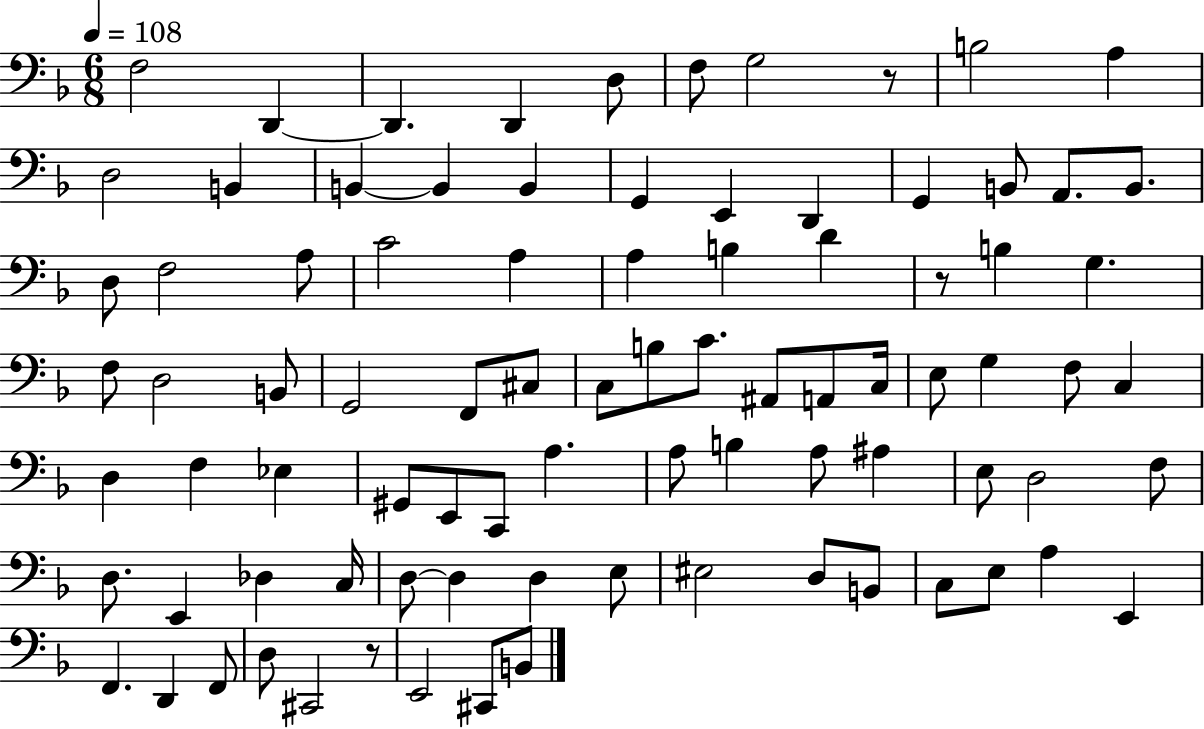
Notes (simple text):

F3/h D2/q D2/q. D2/q D3/e F3/e G3/h R/e B3/h A3/q D3/h B2/q B2/q B2/q B2/q G2/q E2/q D2/q G2/q B2/e A2/e. B2/e. D3/e F3/h A3/e C4/h A3/q A3/q B3/q D4/q R/e B3/q G3/q. F3/e D3/h B2/e G2/h F2/e C#3/e C3/e B3/e C4/e. A#2/e A2/e C3/s E3/e G3/q F3/e C3/q D3/q F3/q Eb3/q G#2/e E2/e C2/e A3/q. A3/e B3/q A3/e A#3/q E3/e D3/h F3/e D3/e. E2/q Db3/q C3/s D3/e D3/q D3/q E3/e E#3/h D3/e B2/e C3/e E3/e A3/q E2/q F2/q. D2/q F2/e D3/e C#2/h R/e E2/h C#2/e B2/e